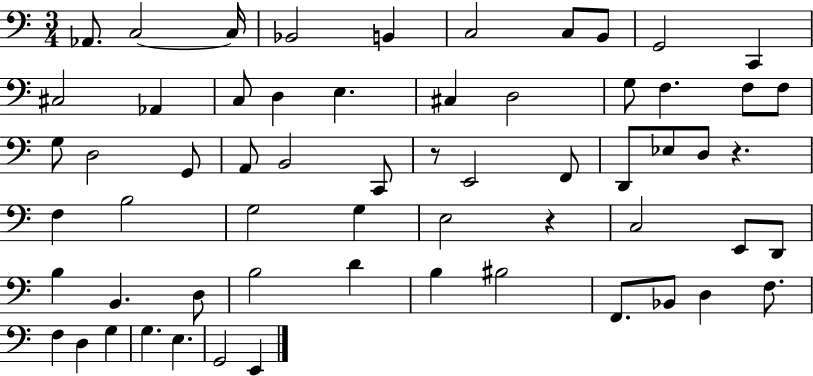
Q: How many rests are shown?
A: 3